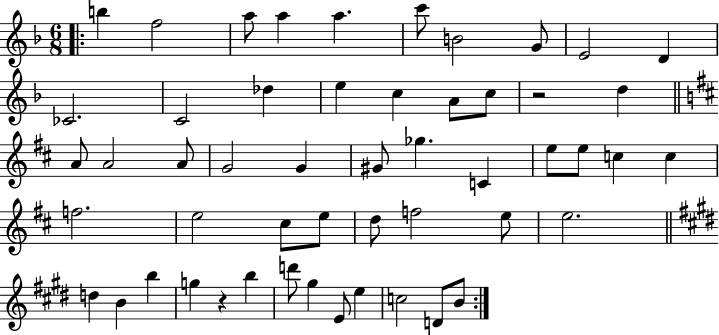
B5/q F5/h A5/e A5/q A5/q. C6/e B4/h G4/e E4/h D4/q Cb4/h. C4/h Db5/q E5/q C5/q A4/e C5/e R/h D5/q A4/e A4/h A4/e G4/h G4/q G#4/e Gb5/q. C4/q E5/e E5/e C5/q C5/q F5/h. E5/h C#5/e E5/e D5/e F5/h E5/e E5/h. D5/q B4/q B5/q G5/q R/q B5/q D6/e G#5/q E4/e E5/q C5/h D4/e B4/e